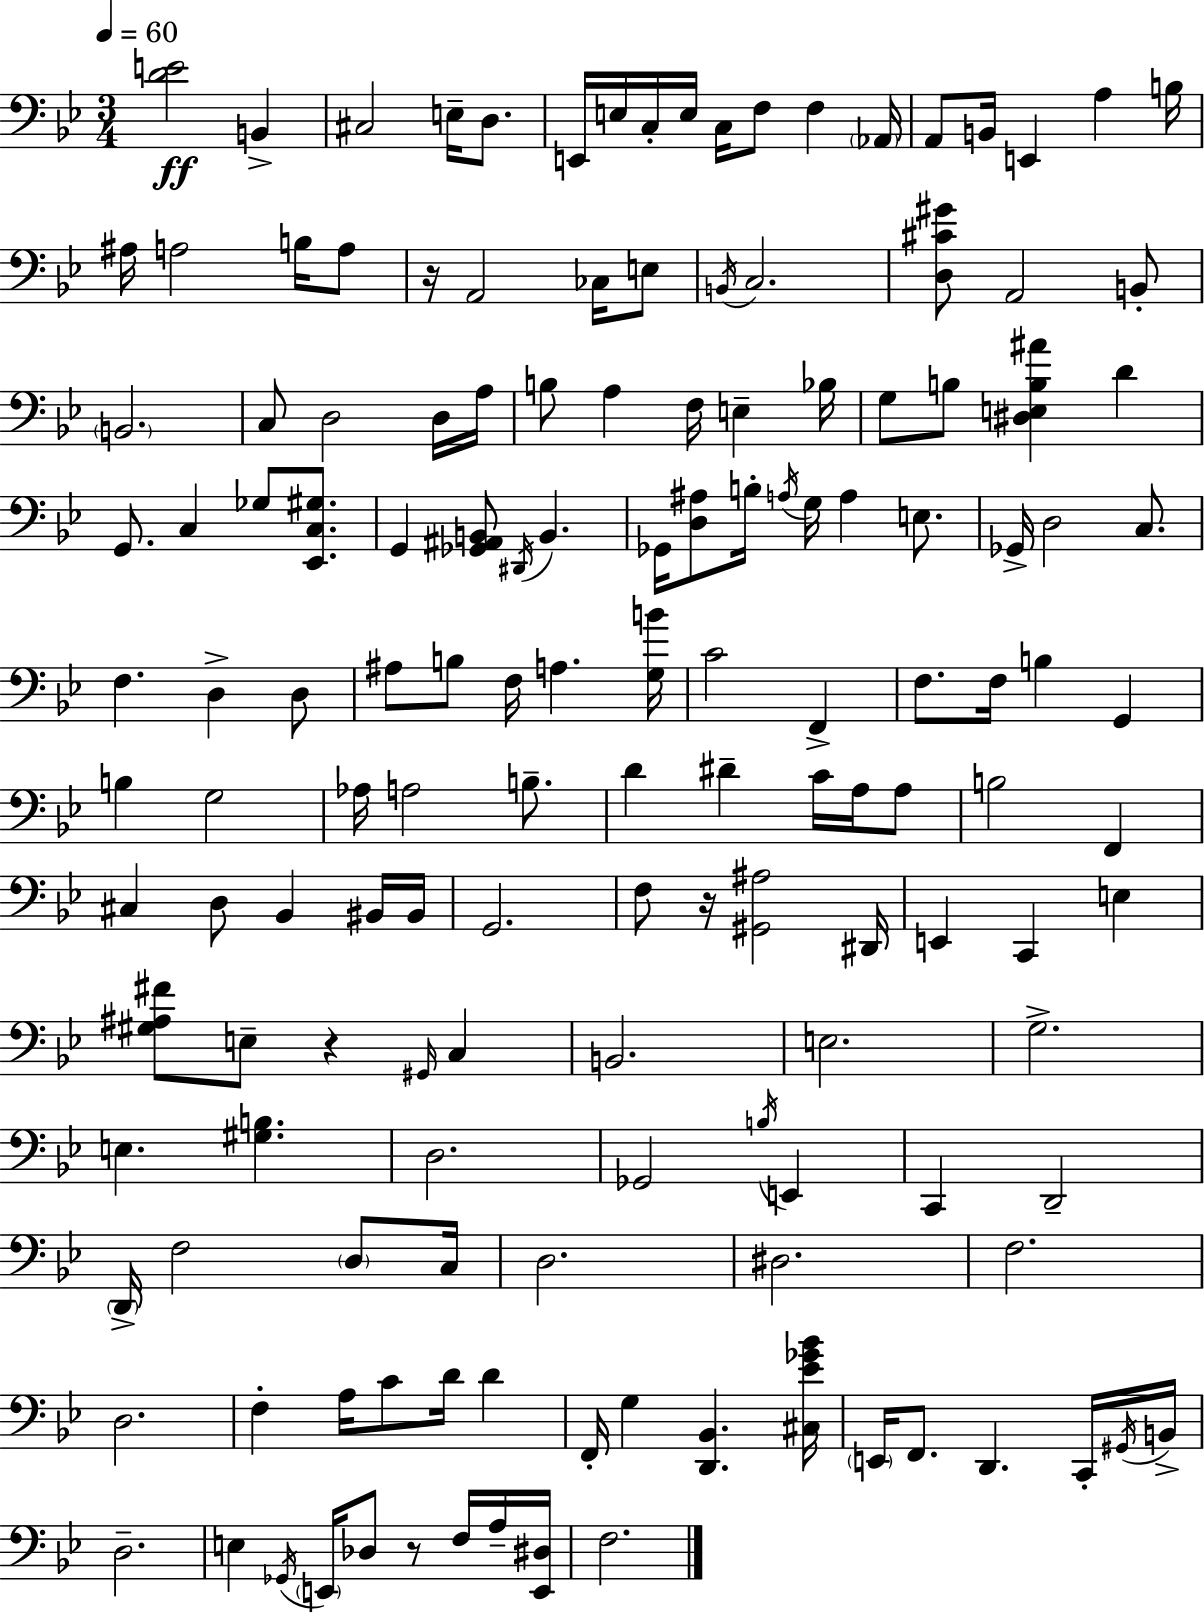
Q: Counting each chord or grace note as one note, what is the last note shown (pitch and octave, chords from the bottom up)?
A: F3